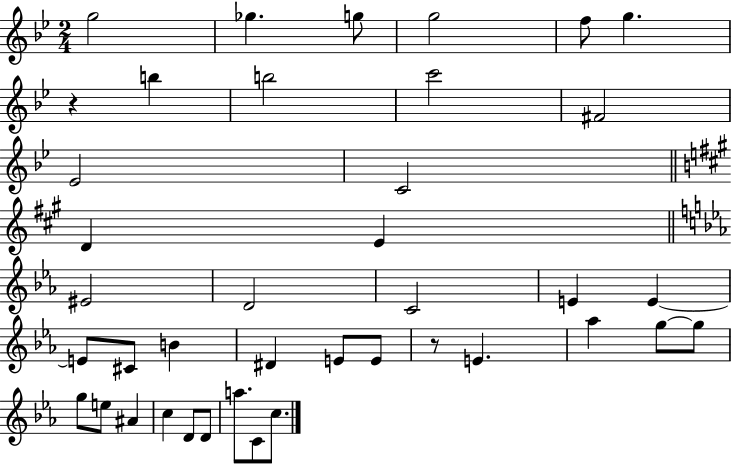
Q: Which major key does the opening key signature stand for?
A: Bb major